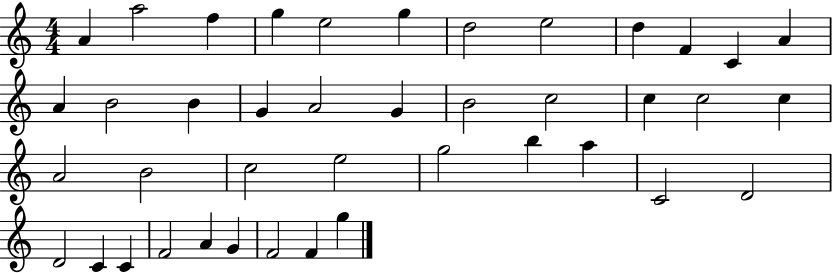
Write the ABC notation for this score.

X:1
T:
M:4/4
L:1/8
K:C
A2 a4 f2 | g2 e4 g2 | d4 e4 | d2 F2 C2 A2 |
A2 B4 B2 | G2 A4 G2 | B4 c4 | c2 c4 c2 |
A4 B4 | c4 e4 | g4 b2 a2 | C4 D4 |
D4 C2 C2 | F4 A2 G2 | F4 F2 g2 |]